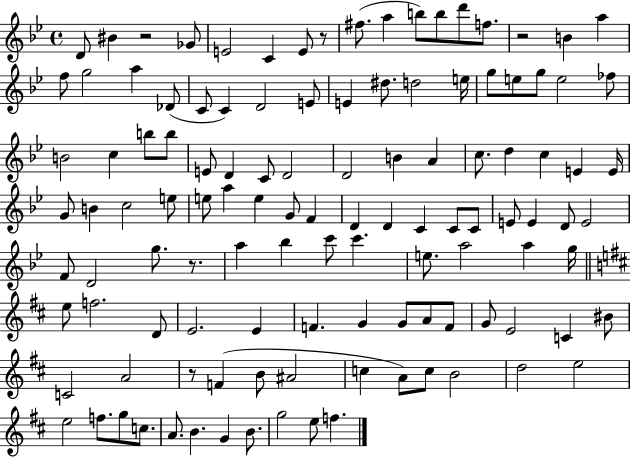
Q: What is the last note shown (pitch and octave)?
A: F5